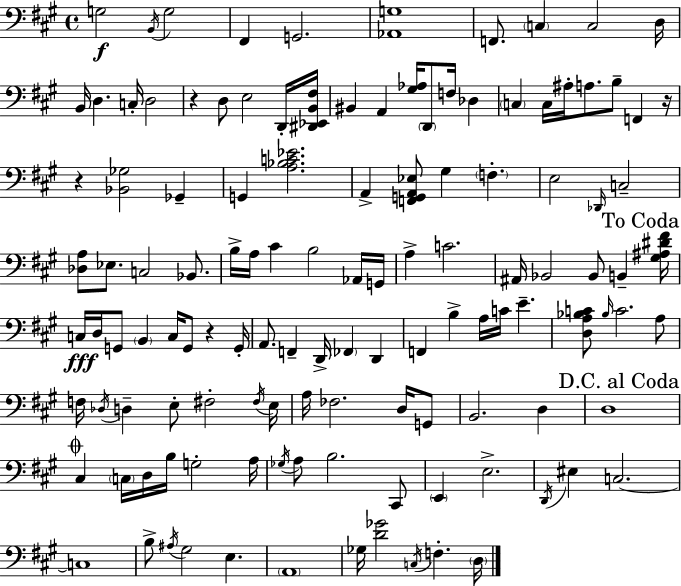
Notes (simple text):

G3/h {B2/s} G3/h F#2/q G2/h. [Ab2,G3]/w F2/e. C3/q C3/h D3/s B2/s D3/q. C3/s D3/h R/q D3/e E3/h D2/s [D#2,Eb2,B2,F#3]/s B#2/q A2/q [G#3,Ab3]/s D2/e F3/s Db3/q C3/q C3/s A#3/s A3/e. B3/e F2/q R/s R/q [Bb2,Gb3]/h Gb2/q G2/q [A3,Bb3,C4,Eb4]/h. A2/q [F2,G2,A2,Eb3]/e G#3/q F3/q. E3/h {Db2/s} C3/h [Db3,A3]/e Eb3/e. C3/h Bb2/e. B3/s A3/s C#4/q B3/h Ab2/s G2/s A3/q C4/h. A#2/s Bb2/h Bb2/e B2/q [G#3,A#3,D#4,F#4]/s C3/s D3/s G2/e B2/q C3/s G2/e R/q G2/s A2/e. F2/q D2/s Fb2/q D2/q F2/q B3/q A3/s C4/s E4/q. [D3,A3,Bb3,C4]/e {Bb3/s} C4/h. A3/e F3/s {Db3/s} D3/q E3/e F#3/h {F#3/s} E3/s A3/s Fb3/h. D3/s G2/e B2/h. D3/q D3/w C#3/q C3/s D3/s B3/s G3/h A3/s {Gb3/s} A3/e B3/h. C#2/e E2/q E3/h. {D2/s} E#3/q C3/h. C3/w B3/e {A#3/s} G#3/h E3/q. A2/w Gb3/s [D4,Gb4]/h {C3/s} F3/q. D3/s